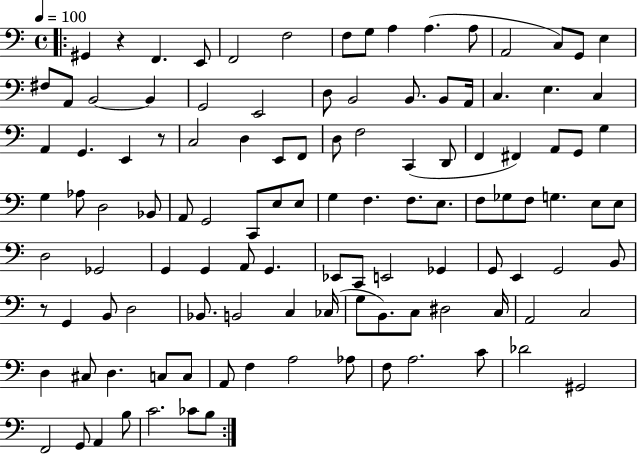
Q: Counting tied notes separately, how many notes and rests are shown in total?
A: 115